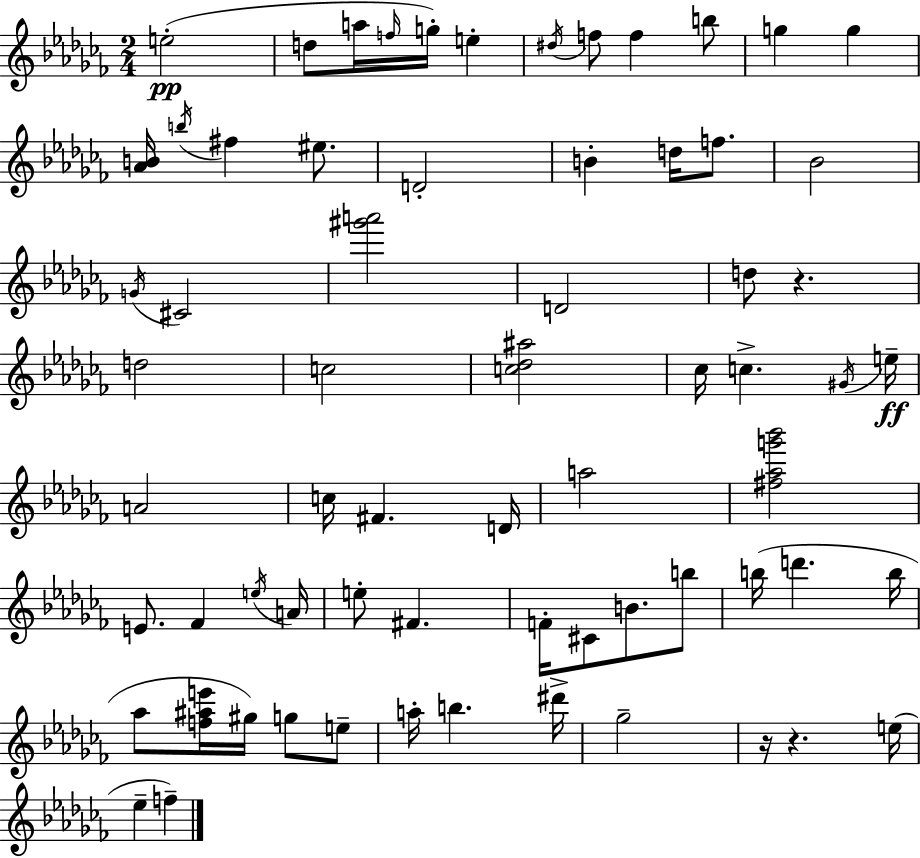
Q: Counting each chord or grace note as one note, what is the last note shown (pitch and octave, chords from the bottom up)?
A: F5